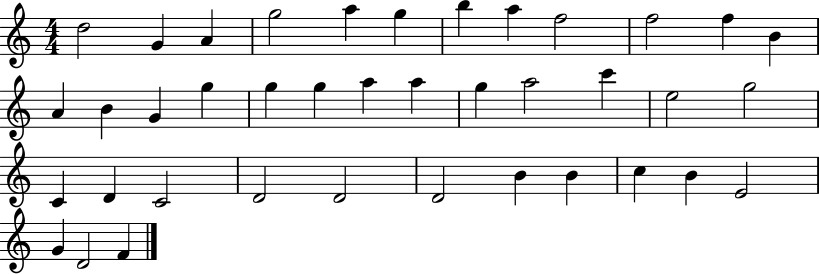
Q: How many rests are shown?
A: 0